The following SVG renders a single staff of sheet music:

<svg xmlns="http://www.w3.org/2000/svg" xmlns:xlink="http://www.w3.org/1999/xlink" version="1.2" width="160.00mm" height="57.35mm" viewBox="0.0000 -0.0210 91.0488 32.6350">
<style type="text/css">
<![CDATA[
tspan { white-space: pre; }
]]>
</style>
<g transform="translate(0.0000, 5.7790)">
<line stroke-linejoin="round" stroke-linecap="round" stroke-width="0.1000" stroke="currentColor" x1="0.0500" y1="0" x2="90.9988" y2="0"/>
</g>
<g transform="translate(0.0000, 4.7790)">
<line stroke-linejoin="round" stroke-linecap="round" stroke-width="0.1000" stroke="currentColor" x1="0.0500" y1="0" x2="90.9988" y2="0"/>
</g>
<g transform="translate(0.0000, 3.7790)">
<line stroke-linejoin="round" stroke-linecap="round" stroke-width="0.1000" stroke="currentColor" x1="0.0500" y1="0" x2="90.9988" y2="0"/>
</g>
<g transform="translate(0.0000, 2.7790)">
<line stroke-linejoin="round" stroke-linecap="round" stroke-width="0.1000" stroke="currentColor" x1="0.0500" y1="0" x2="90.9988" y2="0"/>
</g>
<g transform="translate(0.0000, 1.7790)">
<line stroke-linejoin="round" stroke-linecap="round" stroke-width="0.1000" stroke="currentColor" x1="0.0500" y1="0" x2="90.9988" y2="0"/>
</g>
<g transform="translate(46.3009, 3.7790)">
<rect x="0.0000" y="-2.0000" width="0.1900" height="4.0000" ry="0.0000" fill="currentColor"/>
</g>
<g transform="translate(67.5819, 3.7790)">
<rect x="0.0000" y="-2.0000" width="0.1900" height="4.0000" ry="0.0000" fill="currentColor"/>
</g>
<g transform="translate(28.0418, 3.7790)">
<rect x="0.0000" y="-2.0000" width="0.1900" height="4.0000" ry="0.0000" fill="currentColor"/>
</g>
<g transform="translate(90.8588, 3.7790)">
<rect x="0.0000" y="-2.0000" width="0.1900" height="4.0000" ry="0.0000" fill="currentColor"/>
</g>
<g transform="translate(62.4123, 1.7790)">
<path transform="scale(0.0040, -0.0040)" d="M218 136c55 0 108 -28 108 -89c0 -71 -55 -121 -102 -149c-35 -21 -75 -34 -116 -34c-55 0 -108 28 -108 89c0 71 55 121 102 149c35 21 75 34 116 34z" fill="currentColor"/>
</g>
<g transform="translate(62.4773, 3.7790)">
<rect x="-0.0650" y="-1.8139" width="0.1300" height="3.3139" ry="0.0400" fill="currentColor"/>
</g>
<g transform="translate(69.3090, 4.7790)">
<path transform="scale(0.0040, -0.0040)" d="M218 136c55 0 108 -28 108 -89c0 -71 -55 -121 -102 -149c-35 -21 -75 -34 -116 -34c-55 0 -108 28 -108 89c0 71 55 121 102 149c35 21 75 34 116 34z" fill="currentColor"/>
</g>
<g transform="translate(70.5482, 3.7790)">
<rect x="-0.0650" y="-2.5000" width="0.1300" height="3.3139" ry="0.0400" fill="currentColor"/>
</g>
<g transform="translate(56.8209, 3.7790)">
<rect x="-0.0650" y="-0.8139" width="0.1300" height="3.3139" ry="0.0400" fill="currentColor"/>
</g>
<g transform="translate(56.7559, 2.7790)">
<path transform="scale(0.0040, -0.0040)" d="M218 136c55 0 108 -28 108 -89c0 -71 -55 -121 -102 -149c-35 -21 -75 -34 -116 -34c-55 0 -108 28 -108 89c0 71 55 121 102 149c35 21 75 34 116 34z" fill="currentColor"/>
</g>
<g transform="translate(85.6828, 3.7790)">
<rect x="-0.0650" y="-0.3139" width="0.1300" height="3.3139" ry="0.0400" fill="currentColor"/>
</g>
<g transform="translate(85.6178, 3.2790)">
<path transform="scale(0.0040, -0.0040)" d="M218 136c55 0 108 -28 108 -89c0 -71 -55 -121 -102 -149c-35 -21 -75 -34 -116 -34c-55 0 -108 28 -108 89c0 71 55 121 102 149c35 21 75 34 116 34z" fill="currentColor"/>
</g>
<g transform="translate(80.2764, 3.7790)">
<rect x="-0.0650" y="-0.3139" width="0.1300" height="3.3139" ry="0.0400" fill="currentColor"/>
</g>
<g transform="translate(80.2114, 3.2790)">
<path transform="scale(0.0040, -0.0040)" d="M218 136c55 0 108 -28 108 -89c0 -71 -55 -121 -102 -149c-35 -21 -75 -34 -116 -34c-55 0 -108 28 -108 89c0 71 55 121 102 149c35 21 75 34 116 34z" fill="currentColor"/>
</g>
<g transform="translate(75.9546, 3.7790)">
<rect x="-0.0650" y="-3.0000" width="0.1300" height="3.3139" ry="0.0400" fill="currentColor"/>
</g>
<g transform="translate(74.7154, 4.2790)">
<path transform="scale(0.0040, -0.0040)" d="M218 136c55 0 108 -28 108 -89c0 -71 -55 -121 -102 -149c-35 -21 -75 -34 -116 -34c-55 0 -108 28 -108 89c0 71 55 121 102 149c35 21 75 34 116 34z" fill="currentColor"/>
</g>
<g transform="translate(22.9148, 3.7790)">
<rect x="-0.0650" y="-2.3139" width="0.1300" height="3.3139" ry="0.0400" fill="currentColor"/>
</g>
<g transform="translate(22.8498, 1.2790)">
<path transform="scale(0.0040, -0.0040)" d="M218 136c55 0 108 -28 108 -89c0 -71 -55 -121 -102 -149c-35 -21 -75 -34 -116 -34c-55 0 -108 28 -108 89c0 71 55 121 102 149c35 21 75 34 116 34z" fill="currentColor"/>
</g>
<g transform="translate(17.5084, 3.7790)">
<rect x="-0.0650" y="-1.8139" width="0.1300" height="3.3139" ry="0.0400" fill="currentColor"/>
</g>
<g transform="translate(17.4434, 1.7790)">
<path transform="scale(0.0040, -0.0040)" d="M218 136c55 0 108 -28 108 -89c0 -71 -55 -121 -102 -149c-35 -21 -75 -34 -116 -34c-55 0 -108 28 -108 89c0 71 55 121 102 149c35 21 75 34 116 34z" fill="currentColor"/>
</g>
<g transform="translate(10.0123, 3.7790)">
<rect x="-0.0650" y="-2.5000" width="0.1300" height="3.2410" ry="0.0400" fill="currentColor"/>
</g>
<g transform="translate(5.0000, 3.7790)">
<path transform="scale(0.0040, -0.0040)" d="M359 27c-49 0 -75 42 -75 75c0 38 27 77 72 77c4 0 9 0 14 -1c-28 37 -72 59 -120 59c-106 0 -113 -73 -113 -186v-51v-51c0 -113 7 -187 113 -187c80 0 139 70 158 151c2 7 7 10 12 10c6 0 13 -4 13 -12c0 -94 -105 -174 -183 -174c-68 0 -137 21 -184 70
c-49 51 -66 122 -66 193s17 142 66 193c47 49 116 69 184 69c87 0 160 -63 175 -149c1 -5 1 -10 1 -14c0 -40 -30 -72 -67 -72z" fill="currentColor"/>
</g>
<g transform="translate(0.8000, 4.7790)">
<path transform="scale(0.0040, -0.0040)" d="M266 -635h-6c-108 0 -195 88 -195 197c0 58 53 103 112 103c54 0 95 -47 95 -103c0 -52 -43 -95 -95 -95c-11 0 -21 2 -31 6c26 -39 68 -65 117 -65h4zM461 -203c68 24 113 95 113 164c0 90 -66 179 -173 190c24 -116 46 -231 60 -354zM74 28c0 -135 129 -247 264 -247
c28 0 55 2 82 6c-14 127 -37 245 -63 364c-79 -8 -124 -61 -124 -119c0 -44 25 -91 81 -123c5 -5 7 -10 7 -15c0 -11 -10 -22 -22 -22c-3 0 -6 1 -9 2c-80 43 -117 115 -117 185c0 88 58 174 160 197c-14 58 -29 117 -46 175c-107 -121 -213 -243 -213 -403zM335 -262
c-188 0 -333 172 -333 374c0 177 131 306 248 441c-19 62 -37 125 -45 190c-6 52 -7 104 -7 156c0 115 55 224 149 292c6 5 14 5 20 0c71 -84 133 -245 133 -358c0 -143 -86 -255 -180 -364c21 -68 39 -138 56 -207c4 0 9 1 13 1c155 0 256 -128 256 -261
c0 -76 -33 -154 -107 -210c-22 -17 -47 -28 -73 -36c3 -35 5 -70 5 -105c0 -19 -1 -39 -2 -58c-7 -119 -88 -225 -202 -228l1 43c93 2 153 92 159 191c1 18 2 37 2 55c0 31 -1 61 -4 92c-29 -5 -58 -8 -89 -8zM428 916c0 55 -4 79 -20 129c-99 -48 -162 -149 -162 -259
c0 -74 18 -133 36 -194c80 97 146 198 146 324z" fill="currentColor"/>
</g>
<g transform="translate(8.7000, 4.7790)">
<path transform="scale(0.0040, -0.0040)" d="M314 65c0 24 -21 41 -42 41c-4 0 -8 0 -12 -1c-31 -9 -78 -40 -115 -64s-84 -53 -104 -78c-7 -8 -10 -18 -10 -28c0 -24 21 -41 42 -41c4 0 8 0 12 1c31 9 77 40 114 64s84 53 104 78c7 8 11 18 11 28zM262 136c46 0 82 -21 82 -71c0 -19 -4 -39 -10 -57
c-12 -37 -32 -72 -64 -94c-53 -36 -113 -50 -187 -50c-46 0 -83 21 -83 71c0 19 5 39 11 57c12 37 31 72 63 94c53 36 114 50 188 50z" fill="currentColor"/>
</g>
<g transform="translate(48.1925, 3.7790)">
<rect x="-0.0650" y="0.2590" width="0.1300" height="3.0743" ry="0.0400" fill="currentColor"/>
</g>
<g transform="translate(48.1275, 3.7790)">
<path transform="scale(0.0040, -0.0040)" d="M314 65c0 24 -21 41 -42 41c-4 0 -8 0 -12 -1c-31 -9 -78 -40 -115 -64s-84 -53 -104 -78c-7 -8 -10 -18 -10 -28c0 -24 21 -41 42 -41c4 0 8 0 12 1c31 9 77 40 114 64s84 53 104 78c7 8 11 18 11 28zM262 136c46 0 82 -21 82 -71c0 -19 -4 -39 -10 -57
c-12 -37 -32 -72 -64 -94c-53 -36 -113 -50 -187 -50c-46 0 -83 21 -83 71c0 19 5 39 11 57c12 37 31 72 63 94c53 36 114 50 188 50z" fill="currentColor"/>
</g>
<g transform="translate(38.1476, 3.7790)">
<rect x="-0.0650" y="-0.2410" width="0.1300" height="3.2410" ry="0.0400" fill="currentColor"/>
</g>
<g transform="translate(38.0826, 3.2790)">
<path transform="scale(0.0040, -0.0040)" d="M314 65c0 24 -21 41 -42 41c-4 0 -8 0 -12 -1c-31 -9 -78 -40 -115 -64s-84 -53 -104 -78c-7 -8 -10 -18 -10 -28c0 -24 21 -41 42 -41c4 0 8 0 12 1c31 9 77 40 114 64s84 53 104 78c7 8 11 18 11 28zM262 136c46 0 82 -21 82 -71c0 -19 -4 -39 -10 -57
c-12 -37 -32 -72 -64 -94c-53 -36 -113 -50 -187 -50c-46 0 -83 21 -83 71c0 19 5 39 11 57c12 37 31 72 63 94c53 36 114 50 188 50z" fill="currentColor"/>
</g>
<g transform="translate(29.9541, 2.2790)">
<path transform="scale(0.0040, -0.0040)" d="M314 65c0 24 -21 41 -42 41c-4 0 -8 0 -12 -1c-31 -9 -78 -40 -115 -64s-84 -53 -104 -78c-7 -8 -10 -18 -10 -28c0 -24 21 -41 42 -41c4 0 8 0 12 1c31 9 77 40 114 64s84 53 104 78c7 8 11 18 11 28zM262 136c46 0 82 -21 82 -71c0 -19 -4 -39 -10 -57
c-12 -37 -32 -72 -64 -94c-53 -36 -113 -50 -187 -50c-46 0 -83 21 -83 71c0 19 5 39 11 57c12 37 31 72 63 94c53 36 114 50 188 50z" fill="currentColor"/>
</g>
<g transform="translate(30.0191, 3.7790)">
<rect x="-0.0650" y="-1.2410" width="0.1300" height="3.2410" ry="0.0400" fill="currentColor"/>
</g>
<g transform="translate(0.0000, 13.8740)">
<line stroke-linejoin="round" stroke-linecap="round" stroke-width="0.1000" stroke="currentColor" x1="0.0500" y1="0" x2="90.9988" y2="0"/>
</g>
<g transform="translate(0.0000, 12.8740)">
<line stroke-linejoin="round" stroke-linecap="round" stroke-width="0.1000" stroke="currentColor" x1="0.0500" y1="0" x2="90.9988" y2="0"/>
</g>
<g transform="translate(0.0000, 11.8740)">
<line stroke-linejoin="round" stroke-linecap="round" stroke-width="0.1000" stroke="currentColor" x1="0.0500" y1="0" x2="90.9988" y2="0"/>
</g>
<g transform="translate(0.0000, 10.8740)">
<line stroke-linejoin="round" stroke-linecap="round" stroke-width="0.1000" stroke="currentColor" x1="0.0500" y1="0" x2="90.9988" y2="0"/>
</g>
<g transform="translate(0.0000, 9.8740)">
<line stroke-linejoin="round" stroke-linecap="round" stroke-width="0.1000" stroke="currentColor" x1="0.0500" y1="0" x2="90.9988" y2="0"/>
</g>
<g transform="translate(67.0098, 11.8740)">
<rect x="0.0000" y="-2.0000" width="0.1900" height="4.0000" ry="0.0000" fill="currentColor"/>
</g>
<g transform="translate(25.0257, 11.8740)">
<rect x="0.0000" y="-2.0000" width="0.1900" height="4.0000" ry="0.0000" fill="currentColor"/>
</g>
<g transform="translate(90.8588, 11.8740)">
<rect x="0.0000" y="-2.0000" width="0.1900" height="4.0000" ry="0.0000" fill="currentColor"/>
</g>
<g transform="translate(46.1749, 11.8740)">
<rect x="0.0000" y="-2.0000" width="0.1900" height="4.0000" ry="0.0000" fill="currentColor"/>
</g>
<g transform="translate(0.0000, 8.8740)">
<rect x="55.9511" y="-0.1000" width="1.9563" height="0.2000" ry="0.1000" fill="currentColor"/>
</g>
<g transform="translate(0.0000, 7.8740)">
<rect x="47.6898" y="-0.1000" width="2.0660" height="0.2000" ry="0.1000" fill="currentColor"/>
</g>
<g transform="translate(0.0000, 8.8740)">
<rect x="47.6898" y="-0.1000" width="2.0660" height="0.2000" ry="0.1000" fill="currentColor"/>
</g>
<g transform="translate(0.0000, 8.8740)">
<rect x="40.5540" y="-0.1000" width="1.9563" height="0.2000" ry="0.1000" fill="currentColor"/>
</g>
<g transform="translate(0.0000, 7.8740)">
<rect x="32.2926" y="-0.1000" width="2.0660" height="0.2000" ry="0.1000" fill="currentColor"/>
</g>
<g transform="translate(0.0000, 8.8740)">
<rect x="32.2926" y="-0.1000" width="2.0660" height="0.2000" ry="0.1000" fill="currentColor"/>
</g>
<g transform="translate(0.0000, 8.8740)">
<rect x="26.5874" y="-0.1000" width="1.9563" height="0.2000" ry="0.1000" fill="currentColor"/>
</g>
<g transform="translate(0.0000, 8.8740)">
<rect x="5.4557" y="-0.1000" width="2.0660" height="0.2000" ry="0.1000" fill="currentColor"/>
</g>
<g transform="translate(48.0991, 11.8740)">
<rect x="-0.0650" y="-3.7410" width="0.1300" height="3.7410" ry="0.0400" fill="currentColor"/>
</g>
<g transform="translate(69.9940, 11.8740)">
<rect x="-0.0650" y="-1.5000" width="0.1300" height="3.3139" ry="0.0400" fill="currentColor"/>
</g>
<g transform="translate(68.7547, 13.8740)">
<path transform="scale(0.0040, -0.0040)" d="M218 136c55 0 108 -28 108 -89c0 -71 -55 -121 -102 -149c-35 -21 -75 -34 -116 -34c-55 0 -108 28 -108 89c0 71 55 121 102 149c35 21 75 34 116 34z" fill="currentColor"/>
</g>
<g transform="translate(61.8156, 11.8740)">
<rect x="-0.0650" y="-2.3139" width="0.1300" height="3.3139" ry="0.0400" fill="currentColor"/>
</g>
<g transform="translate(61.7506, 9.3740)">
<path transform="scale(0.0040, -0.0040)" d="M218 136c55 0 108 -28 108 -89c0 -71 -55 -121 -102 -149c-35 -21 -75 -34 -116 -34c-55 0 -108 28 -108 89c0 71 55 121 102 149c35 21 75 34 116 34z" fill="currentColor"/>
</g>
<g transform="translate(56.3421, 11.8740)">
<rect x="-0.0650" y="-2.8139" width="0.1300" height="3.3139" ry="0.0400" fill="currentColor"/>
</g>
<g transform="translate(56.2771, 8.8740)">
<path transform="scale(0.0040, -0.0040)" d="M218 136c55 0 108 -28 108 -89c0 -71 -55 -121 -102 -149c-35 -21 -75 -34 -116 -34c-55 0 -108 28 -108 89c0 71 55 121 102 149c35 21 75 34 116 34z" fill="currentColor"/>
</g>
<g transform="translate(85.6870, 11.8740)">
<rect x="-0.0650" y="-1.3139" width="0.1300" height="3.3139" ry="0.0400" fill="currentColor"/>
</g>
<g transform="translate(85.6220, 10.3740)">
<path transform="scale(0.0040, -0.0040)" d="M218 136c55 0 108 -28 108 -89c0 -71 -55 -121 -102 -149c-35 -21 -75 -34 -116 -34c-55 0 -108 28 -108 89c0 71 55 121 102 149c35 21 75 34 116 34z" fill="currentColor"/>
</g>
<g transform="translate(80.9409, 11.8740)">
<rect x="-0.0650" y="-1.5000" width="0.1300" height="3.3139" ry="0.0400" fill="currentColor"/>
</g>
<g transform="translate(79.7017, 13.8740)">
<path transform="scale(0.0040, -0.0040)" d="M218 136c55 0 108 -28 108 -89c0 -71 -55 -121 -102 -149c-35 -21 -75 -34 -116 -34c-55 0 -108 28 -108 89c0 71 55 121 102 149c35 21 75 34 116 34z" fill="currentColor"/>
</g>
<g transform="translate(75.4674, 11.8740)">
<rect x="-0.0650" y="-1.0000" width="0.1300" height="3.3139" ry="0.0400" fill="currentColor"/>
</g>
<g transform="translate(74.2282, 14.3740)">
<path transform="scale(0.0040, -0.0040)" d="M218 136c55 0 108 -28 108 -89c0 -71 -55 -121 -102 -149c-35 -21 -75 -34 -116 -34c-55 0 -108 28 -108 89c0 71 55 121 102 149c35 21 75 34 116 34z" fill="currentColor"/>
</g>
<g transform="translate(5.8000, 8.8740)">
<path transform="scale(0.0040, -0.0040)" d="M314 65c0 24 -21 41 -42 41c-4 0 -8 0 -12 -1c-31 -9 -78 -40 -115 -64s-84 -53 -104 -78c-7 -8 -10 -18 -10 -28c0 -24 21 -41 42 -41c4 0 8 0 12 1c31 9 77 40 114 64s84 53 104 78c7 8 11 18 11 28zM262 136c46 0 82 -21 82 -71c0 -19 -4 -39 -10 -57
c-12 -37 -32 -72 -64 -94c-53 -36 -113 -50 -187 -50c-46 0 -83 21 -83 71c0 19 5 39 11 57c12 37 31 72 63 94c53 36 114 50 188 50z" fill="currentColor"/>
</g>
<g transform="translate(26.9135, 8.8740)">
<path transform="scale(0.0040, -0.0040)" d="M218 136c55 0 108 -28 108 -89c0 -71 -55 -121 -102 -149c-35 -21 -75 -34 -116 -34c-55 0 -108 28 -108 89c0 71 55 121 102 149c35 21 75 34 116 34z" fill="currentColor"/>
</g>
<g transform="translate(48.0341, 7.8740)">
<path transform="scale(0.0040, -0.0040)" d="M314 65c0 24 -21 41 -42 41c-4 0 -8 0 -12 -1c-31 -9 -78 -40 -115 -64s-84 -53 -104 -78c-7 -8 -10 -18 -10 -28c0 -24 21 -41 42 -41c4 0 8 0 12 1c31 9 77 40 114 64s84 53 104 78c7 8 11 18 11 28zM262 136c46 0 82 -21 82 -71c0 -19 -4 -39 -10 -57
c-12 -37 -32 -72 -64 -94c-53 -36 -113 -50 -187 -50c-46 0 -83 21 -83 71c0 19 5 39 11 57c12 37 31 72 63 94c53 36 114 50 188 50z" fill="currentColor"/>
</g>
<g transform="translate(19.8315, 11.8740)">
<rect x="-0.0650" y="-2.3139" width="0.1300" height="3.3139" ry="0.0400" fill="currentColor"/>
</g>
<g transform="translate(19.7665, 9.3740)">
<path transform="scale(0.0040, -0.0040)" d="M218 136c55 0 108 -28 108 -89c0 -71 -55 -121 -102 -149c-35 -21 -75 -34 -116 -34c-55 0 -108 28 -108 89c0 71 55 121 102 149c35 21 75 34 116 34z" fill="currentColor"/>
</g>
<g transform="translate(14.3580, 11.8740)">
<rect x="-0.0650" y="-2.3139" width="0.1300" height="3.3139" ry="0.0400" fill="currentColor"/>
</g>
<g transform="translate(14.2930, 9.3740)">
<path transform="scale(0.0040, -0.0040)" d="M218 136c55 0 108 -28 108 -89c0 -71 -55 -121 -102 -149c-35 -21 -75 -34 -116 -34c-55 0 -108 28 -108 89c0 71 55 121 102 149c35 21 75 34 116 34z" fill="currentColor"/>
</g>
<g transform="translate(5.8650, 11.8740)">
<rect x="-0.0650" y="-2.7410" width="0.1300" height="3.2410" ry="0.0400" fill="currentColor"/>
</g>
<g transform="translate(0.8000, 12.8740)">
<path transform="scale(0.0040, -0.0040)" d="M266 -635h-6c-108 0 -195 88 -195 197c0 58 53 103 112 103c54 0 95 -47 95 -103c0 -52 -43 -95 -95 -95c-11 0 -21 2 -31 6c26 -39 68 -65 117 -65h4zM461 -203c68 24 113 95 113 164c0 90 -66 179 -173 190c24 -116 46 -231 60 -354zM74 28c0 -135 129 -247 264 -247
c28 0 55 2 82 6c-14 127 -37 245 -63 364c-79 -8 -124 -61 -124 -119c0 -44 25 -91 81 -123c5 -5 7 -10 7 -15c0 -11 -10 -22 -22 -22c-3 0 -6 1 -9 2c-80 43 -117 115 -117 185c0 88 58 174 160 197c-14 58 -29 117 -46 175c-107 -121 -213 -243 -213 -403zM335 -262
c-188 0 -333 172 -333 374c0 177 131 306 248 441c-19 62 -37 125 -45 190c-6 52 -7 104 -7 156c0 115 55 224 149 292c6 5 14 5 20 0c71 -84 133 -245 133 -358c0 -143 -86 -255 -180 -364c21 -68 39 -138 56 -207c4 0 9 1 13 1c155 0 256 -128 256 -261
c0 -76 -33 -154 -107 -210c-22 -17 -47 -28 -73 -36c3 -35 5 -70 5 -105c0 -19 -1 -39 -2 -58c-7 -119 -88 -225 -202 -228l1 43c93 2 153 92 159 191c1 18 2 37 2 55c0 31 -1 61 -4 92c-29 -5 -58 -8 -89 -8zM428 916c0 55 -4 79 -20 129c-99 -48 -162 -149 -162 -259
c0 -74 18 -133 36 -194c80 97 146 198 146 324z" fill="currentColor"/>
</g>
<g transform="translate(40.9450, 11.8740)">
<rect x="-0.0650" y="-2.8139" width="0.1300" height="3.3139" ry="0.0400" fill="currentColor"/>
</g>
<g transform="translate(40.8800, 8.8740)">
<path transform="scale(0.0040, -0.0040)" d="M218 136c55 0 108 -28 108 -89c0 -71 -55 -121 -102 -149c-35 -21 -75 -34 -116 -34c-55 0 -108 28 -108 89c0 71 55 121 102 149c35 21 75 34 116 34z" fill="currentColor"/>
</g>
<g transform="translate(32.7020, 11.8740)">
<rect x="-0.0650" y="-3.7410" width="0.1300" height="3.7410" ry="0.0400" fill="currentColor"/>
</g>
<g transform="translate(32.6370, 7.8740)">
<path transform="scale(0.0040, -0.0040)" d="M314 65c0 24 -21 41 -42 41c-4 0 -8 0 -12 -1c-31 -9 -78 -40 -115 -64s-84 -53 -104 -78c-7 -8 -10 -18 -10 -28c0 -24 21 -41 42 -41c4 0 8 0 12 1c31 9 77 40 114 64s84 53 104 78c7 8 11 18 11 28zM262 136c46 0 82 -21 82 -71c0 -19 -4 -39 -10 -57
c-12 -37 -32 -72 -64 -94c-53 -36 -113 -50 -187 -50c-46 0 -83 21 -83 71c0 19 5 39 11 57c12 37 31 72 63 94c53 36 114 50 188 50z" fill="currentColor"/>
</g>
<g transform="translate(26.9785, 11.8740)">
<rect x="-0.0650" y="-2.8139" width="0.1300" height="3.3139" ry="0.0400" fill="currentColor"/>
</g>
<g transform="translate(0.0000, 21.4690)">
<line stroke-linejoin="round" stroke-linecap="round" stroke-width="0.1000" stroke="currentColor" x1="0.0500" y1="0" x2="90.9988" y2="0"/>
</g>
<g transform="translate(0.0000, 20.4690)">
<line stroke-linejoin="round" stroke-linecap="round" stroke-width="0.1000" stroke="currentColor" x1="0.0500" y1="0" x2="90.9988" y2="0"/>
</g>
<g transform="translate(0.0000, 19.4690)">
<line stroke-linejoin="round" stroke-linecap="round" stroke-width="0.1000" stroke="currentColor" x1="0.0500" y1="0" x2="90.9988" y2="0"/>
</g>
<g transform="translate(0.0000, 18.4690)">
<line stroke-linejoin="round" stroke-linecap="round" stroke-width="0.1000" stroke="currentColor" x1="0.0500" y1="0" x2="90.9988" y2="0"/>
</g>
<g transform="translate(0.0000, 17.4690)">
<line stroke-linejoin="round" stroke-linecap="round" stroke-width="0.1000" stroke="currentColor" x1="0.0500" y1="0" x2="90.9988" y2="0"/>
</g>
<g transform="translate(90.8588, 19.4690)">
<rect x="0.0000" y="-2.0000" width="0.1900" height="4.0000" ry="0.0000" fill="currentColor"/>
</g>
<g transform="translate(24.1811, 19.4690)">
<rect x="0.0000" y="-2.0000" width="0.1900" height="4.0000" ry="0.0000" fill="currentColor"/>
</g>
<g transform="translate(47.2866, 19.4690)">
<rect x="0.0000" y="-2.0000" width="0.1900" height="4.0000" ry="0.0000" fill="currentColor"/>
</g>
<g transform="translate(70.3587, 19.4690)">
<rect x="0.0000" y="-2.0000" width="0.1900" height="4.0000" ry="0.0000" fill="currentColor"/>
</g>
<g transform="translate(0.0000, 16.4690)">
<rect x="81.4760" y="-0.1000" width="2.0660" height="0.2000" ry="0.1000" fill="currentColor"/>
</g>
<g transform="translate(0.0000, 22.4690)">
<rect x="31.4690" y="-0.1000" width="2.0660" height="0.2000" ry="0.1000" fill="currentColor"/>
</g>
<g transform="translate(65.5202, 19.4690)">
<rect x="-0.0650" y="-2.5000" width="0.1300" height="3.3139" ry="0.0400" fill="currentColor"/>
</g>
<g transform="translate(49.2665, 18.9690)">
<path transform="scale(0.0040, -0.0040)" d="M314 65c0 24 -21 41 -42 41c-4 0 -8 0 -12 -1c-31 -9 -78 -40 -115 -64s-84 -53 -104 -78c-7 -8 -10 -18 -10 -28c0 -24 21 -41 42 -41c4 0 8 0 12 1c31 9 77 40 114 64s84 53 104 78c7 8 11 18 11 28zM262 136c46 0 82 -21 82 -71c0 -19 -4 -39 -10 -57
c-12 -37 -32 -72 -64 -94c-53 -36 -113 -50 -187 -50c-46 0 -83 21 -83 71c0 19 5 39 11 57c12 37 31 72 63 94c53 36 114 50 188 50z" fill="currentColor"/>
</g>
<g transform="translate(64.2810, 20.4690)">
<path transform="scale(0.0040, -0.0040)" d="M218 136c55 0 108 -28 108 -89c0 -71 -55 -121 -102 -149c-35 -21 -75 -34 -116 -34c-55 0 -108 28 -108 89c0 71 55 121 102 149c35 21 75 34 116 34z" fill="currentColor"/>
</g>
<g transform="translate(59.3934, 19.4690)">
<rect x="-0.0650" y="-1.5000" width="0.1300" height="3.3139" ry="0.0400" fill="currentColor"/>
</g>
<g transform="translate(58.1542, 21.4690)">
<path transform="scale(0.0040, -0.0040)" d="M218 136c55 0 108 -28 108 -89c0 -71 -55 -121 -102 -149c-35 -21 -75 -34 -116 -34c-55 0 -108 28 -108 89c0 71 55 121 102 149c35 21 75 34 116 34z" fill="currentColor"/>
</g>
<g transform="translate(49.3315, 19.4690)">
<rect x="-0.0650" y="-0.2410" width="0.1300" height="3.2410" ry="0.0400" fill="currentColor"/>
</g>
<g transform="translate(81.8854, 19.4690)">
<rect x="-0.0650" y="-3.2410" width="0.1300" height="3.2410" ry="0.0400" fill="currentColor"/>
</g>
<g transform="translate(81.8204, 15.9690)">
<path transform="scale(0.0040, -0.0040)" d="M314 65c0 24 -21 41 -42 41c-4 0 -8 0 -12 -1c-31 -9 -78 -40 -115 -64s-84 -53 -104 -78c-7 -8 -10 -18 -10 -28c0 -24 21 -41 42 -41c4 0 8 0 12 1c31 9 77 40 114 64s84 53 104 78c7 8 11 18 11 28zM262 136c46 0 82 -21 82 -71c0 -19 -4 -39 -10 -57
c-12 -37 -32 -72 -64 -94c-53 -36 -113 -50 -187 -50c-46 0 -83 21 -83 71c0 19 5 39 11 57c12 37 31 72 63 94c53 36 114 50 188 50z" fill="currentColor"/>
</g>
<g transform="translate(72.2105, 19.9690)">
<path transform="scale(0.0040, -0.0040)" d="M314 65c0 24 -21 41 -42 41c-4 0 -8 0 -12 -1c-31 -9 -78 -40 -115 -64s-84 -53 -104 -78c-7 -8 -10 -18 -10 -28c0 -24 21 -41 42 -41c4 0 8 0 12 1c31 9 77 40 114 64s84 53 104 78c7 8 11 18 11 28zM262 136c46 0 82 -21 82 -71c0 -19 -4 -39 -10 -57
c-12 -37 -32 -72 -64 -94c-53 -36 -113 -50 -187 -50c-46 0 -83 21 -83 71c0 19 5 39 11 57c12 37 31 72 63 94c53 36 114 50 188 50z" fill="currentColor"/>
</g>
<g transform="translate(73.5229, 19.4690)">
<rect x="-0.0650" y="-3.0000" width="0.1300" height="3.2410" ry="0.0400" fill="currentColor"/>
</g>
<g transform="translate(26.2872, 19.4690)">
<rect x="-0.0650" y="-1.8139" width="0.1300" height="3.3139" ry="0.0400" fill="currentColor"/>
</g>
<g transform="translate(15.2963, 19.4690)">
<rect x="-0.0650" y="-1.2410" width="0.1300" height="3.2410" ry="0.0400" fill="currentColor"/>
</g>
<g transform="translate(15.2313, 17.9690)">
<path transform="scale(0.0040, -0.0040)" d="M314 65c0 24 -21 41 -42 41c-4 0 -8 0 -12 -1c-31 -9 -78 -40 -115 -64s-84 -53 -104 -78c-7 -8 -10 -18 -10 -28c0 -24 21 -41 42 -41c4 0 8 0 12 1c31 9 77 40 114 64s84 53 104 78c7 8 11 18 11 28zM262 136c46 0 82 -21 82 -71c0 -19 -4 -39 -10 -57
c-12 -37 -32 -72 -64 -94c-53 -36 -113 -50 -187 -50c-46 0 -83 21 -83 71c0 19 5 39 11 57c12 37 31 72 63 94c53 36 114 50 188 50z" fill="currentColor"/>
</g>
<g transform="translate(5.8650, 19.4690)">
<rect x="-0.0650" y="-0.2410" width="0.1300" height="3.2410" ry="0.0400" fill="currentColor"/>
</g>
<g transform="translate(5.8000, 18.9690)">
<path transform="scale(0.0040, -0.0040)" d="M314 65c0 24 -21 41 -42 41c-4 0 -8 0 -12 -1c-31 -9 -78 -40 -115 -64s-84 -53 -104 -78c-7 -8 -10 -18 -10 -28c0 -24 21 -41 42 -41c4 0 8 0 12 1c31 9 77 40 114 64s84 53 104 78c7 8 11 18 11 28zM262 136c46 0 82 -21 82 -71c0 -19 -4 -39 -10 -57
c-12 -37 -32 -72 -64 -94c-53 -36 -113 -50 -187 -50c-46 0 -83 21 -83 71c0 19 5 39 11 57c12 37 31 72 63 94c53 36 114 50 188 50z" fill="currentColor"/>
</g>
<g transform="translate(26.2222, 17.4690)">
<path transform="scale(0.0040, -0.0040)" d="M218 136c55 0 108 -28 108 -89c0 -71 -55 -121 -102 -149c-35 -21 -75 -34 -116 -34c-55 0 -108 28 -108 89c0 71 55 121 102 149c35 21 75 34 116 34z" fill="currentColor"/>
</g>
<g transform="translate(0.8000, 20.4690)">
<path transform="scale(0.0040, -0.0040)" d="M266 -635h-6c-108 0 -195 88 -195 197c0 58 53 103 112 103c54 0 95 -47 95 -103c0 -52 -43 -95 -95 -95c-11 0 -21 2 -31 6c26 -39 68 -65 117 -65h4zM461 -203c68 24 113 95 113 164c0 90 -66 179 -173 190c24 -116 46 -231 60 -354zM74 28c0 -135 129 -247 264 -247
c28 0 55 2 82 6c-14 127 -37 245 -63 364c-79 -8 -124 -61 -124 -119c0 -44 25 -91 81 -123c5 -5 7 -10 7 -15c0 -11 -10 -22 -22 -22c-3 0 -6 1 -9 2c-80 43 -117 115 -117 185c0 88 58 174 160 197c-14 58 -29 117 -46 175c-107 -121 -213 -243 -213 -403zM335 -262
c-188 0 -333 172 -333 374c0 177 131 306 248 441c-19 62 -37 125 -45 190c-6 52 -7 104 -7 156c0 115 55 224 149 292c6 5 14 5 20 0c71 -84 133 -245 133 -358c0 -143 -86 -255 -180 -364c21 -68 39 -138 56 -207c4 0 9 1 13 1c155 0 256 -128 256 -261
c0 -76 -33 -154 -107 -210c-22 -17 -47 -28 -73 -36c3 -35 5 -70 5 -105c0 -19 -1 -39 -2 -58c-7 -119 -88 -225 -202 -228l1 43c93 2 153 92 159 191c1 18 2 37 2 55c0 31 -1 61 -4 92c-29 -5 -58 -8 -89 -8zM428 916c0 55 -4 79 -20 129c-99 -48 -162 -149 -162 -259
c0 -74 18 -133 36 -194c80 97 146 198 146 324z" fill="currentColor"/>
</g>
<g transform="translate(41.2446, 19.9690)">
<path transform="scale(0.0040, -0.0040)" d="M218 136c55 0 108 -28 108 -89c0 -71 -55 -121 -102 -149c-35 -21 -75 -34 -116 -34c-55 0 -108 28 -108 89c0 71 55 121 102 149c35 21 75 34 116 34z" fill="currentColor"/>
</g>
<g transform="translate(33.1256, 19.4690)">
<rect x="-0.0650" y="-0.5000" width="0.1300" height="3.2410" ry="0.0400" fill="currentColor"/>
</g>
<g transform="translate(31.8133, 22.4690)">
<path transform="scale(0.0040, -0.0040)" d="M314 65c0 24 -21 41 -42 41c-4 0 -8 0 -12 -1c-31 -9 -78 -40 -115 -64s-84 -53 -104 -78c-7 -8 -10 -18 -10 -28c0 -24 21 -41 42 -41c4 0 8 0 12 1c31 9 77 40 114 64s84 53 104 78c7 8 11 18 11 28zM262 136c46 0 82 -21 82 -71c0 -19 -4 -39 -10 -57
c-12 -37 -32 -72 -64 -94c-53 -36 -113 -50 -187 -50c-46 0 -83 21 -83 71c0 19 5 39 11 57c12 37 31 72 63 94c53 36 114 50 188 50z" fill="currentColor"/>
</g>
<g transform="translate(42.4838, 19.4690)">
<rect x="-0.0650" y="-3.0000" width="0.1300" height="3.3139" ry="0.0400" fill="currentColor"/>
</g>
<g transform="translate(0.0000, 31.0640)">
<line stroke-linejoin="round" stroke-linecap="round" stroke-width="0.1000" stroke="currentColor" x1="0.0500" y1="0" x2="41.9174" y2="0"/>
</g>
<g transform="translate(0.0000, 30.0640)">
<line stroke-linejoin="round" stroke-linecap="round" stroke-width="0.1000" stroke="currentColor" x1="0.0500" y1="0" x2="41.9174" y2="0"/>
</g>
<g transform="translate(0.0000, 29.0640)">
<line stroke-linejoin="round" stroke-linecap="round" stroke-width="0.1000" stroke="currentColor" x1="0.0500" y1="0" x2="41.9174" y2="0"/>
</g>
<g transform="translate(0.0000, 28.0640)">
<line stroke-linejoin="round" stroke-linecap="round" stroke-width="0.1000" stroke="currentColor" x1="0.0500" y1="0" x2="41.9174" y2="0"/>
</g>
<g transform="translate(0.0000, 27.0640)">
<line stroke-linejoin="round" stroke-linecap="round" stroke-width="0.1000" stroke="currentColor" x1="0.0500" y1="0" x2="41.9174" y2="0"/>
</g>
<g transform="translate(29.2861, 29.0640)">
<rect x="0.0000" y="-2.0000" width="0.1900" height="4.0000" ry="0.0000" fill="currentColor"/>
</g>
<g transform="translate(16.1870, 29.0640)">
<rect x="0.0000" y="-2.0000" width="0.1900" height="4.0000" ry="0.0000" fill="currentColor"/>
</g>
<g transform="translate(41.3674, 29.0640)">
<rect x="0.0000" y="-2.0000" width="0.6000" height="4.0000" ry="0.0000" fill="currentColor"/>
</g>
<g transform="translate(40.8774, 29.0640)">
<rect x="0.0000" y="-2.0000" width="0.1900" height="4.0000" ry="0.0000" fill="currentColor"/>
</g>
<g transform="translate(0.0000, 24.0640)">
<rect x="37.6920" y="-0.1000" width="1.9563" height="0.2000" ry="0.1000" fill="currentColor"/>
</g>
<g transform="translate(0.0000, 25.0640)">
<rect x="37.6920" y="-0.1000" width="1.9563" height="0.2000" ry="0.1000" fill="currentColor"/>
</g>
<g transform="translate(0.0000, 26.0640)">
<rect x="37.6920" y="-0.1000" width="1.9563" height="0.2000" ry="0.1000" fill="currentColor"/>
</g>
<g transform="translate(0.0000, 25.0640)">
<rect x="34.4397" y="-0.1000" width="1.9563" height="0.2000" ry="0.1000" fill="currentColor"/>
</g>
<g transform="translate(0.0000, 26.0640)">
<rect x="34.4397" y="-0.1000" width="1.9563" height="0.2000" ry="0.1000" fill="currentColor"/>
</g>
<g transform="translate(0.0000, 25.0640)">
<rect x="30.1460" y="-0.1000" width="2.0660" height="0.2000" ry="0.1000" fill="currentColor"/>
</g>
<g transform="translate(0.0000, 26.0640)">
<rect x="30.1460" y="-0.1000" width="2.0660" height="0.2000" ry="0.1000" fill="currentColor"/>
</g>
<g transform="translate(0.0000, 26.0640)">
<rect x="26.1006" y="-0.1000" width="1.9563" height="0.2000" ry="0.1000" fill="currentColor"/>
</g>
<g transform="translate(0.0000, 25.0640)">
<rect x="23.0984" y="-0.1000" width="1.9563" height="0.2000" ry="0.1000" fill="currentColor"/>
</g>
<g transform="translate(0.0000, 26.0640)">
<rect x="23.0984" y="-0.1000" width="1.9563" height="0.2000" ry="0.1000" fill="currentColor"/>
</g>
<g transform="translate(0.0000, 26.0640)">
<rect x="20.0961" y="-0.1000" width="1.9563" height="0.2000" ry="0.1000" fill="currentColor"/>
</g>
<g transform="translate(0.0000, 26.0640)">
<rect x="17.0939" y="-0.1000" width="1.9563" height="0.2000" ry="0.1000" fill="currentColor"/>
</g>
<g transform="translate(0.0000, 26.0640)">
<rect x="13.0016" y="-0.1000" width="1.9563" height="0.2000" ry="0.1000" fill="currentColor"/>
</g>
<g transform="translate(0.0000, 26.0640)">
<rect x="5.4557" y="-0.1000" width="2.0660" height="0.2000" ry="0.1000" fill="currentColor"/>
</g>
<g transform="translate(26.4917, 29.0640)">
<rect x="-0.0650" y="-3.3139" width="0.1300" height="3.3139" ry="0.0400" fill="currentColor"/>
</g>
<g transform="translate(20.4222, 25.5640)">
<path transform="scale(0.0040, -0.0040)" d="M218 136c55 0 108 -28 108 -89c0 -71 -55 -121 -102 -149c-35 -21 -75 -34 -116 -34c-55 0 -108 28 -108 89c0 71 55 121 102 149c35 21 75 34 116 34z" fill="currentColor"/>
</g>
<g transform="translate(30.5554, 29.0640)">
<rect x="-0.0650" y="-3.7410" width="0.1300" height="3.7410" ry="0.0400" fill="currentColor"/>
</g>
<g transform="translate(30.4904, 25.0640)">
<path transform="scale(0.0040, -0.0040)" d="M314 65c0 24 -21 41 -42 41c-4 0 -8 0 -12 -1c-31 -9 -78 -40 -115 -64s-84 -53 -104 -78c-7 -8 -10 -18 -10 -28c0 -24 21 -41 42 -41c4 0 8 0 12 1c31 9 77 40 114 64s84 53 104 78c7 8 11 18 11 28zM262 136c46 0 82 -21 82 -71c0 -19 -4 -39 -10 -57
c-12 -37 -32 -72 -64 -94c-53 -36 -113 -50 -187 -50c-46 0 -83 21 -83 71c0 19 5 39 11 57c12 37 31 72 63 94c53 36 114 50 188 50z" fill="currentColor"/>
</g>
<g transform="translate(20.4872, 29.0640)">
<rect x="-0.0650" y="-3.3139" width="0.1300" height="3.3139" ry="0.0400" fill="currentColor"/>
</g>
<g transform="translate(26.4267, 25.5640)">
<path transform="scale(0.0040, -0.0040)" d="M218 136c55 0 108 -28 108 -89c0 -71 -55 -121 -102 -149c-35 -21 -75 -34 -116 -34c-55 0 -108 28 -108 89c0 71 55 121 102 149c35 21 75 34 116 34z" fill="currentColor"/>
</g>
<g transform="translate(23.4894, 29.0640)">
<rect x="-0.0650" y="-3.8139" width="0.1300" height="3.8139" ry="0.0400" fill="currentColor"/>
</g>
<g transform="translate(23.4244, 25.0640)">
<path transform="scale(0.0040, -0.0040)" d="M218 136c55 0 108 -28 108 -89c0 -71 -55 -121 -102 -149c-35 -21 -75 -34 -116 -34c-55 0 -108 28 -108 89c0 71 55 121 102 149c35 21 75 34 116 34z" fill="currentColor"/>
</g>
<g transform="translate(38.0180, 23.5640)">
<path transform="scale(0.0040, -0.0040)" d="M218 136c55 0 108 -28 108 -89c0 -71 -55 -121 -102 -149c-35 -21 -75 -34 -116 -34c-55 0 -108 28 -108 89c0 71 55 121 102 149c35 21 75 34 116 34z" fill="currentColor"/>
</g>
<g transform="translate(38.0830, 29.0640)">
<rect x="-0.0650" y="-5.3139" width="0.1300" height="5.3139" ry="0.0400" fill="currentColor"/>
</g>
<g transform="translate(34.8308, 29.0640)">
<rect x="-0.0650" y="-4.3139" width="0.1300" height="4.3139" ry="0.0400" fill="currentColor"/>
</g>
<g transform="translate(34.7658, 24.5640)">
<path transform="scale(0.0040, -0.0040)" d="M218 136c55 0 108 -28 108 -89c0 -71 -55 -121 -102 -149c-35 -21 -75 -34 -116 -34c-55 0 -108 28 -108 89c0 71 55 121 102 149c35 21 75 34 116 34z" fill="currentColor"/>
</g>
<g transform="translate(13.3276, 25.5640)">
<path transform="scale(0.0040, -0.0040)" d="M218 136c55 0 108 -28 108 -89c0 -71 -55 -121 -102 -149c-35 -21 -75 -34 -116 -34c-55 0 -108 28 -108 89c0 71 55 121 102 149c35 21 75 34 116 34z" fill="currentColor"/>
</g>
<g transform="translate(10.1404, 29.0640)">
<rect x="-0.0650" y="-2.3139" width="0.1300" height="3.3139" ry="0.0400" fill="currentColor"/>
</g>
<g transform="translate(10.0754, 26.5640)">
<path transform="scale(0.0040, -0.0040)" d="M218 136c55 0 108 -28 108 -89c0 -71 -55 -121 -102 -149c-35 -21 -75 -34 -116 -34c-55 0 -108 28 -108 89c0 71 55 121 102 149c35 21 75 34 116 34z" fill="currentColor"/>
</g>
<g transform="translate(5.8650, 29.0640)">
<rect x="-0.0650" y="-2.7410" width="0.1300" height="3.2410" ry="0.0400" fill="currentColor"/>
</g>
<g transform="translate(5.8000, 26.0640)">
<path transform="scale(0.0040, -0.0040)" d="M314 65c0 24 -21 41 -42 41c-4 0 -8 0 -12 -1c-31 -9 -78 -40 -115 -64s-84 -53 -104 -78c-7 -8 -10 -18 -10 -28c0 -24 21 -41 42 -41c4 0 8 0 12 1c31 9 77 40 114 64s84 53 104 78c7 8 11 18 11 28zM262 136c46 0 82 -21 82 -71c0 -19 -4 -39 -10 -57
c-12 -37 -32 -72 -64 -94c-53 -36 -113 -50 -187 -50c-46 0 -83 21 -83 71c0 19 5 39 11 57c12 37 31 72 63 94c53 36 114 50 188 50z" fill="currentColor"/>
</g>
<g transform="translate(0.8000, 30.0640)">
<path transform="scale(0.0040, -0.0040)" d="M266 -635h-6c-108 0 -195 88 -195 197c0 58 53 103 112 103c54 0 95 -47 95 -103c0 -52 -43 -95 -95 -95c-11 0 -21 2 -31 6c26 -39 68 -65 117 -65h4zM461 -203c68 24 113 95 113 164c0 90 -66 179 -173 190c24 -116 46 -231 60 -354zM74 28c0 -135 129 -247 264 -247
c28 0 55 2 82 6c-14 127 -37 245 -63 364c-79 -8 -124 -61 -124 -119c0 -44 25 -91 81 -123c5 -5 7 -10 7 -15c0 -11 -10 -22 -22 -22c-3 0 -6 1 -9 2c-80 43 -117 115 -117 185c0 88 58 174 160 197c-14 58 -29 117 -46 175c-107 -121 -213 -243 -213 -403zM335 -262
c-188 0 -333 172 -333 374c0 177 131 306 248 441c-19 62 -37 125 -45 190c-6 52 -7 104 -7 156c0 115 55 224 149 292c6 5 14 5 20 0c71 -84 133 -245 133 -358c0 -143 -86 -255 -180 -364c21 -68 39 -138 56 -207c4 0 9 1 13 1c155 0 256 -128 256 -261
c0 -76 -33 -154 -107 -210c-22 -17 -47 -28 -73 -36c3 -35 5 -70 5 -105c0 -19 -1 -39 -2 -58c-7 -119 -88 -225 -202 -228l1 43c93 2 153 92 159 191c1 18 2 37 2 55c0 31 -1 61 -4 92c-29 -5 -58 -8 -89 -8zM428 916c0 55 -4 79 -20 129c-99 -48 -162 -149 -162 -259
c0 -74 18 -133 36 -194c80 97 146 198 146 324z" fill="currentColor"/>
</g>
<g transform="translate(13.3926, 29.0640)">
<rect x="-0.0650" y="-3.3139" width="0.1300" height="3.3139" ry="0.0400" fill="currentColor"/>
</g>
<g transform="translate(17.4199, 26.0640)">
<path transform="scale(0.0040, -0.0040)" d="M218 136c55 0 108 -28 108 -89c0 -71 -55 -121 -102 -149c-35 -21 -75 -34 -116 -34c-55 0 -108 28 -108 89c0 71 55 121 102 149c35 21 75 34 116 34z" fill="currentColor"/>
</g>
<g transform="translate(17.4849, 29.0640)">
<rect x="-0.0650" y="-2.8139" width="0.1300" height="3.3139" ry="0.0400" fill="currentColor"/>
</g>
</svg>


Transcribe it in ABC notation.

X:1
T:
M:C
L:1/8
K:C
G4 f2 g2 | e4 c4 | B4 d2 f2 | G2 A2 c2 c2 |
a4 g2 g2 | a2 c'4 a2 | c'4 a2 g2 | E2 D2 E2 e2 |
c4 e4 | f2 C4 A2 | c4 E2 G2 | A4 b4 |
a4 g2 b2 | a2 b2 c'2 b2 | c'4 d'2 f'2 |]